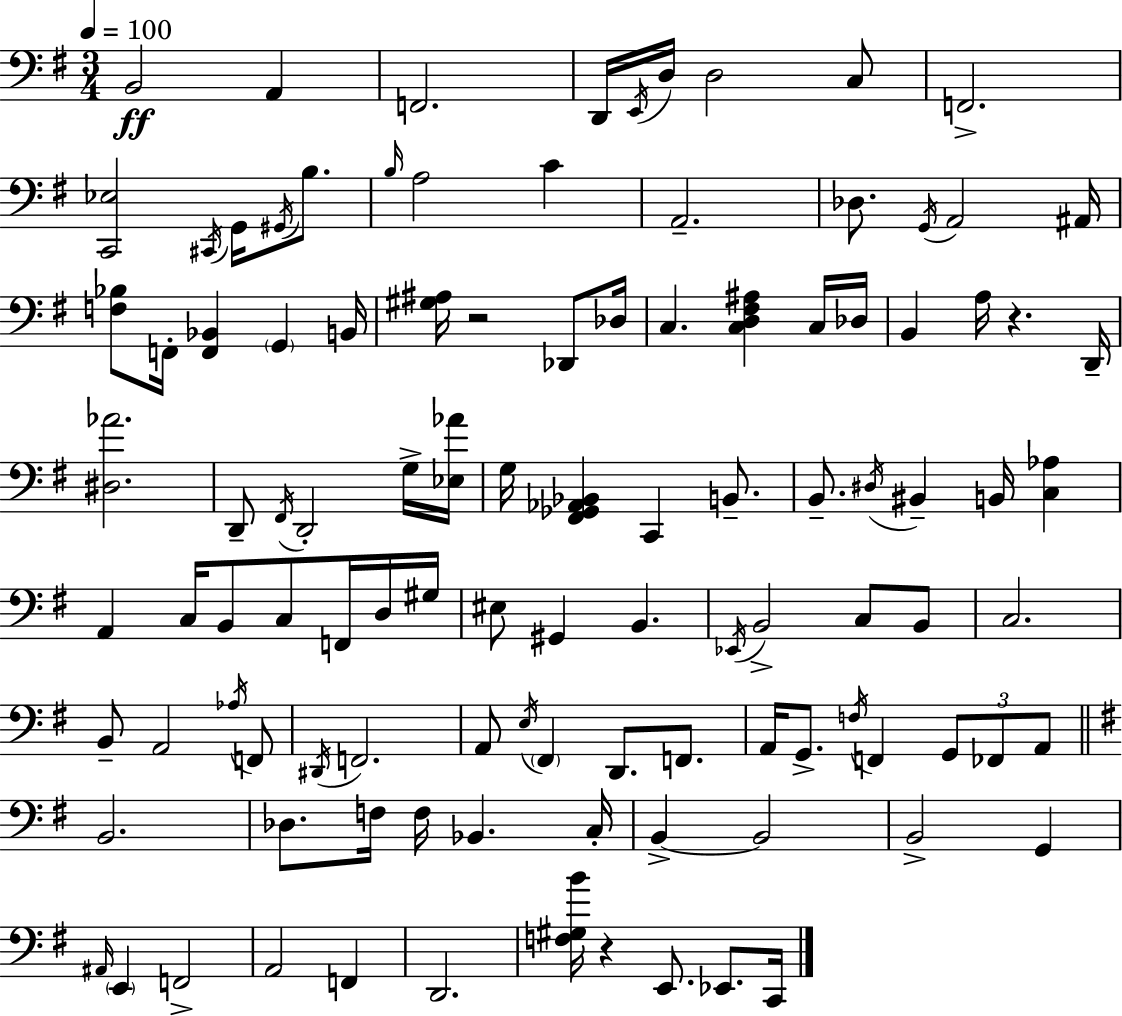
{
  \clef bass
  \numericTimeSignature
  \time 3/4
  \key g \major
  \tempo 4 = 100
  b,2\ff a,4 | f,2. | d,16 \acciaccatura { e,16 } d16 d2 c8 | f,2.-> | \break <c, ees>2 \acciaccatura { cis,16 } g,16 \acciaccatura { gis,16 } b8. | \grace { b16 } a2 c'4 | a,2.-- | des8. \acciaccatura { g,16 } a,2 ais,16 | \break <f bes>8 f,16-. <f, bes,>4 \parenthesize g,4 b,16 | <gis ais>16 r2 des,8 des16 | c4. <c d fis ais>4 c16 des16 | b,4 a16 r4. d,16-- | \break <dis aes'>2. | d,8-- \acciaccatura { fis,16 } d,2-. g16-> <ees aes'>16 | g16 <fis, ges, aes, bes,>4 c,4 b,8.-- | b,8.-- \acciaccatura { dis16 } bis,4-- b,16 <c aes>4 | \break a,4 c16 b,8 c8 f,16 d16 gis16 | eis8 gis,4 b,4. | \acciaccatura { ees,16 } b,2-> c8 b,8 | c2. | \break b,8-- a,2 \acciaccatura { aes16 } f,8 | \acciaccatura { dis,16 } f,2. | a,8 \acciaccatura { e16 } \parenthesize fis,4 d,8. f,8. | a,16 g,8.-> \acciaccatura { f16 } f,4 \tuplet 3/2 { g,8 fes,8 a,8 } | \break \bar "||" \break \key g \major b,2. | des8. f16 f16 bes,4. c16-. | b,4->~ b,2 | b,2-> g,4 | \break \grace { ais,16 } \parenthesize e,4 f,2-> | a,2 f,4 | d,2. | <f gis b'>16 r4 e,8. ees,8. c,16 | \break \bar "|."
}